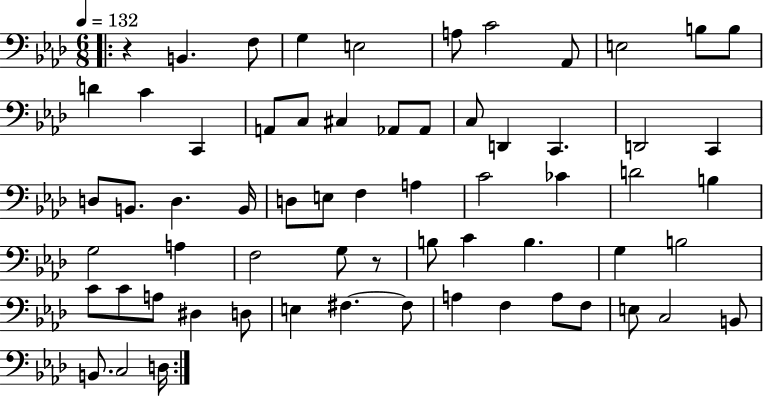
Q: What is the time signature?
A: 6/8